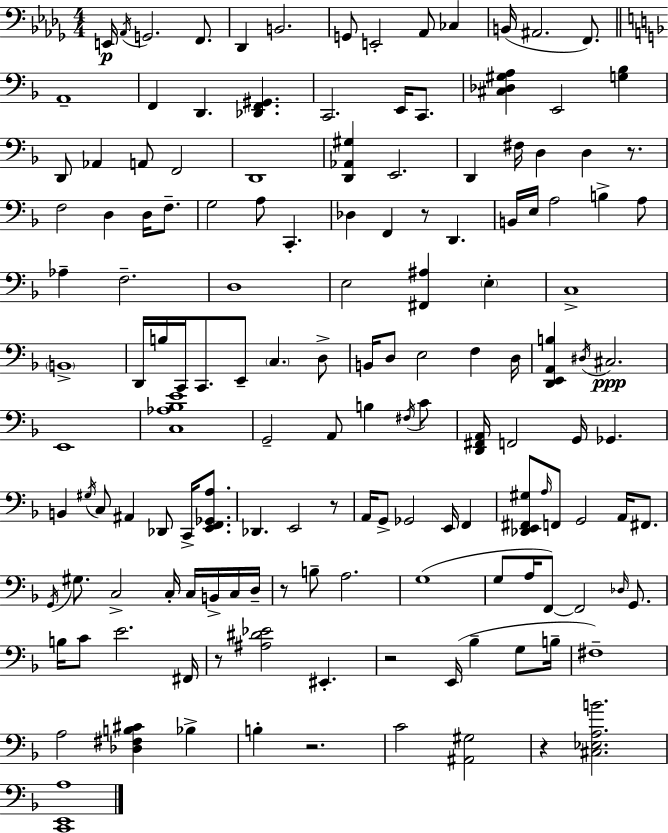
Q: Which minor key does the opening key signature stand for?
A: Bb minor